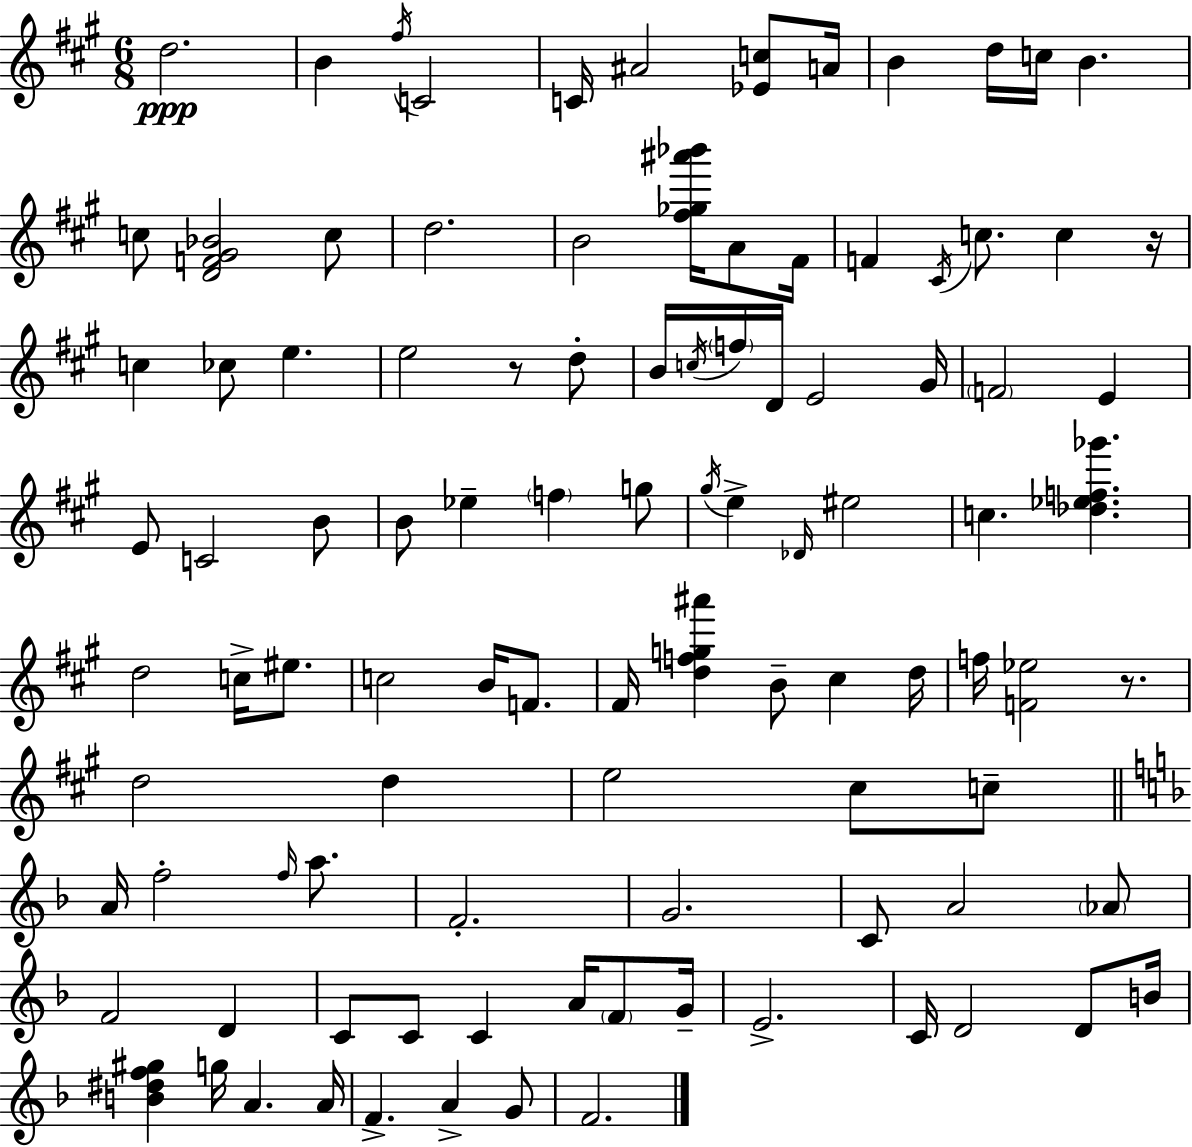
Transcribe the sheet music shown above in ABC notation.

X:1
T:
M:6/8
L:1/8
K:A
!ppp!d6 | B2 {/f/2} =C4 | =C/2 ^A4 [_E=c] =A/2 | B2 d/2 =c/2 B3 |
=c [D=FG_B]4 =c | d6 | B4 [f_g^a'_b']/2 =A F/2 | =F2 {/C/2} =c3/2 =c2 z/2 |
=c2 _c e3 | e4 z .d | B/2 {/=c/2} =f/2 D/2 E4 G/2 | =F4 E2 |
E =C4 B | B !tenuto!_e2 =f2 =g | {/g/2} !accent!e2 {_D/2} ^e4 | =c3 [_d_e=f_g']3 |
d4 !accent!=c/2 ^e3/2 | =c4 B/2 =F3/2 | F/2 [d=f=g^a']2 !tenuto!B c2 d/2 | =f/2 [=F_e]4 z3/2 |
d4 d2 | e4 c !tenuto!=c ||
K:F
A/2 .f4 {f/2} a3/2 | .F6 | G6 | C A4 _A |
F4 D2 | C C C2 A/2 F !tenuto!G/2 | !accent!E6 | C/2 D4 D =B/2 |
[=B^df^g]2 =g/2 A3 A/2 | !accent!F3 !accent!A2 G | F6 |]